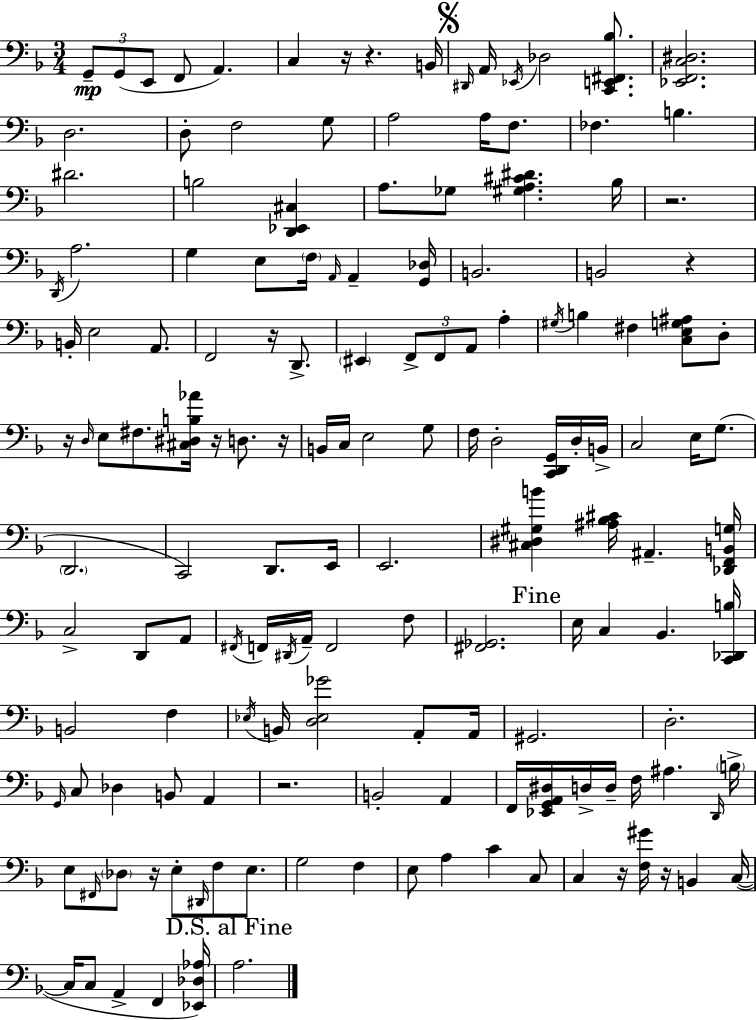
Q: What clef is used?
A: bass